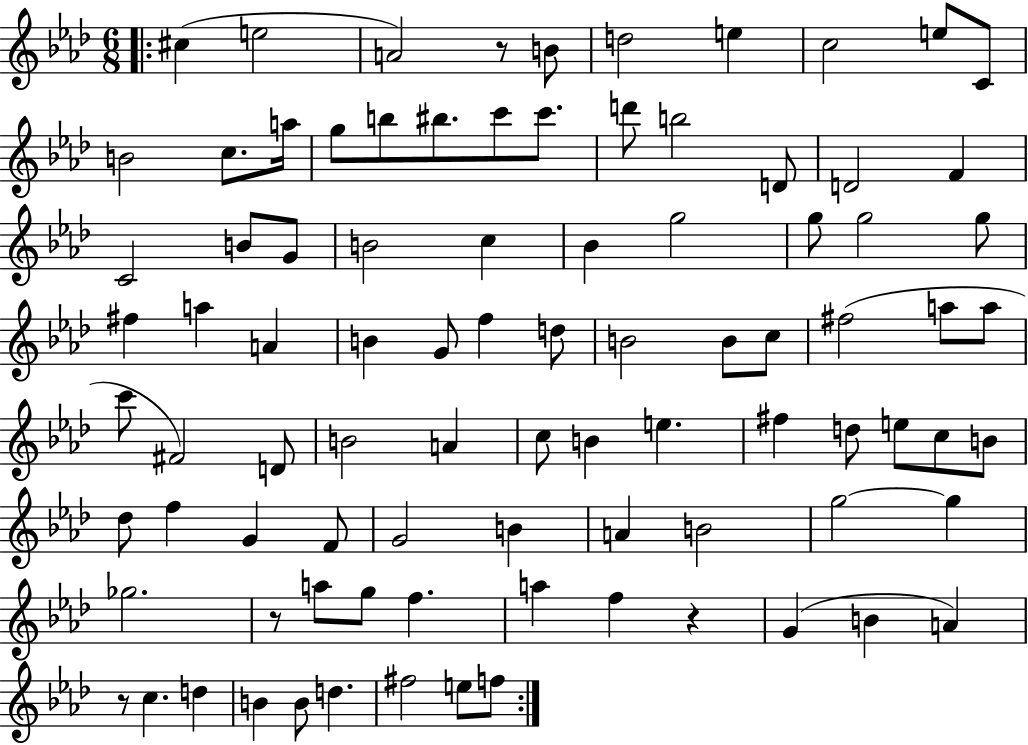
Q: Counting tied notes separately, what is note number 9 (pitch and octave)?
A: C4